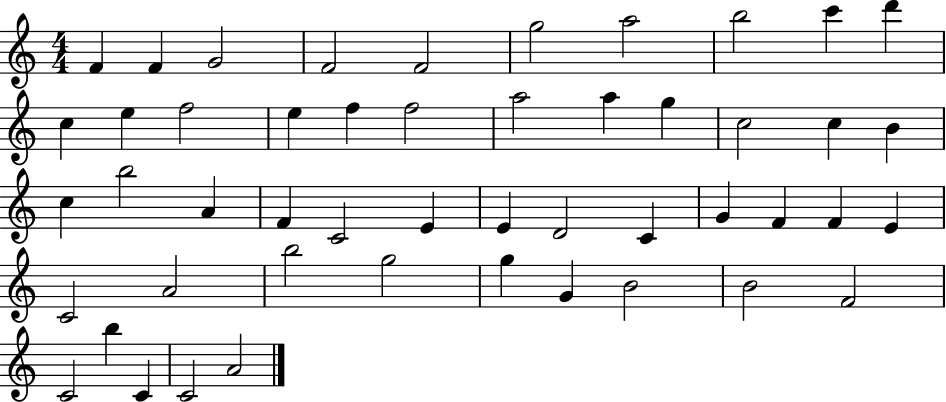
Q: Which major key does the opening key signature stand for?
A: C major